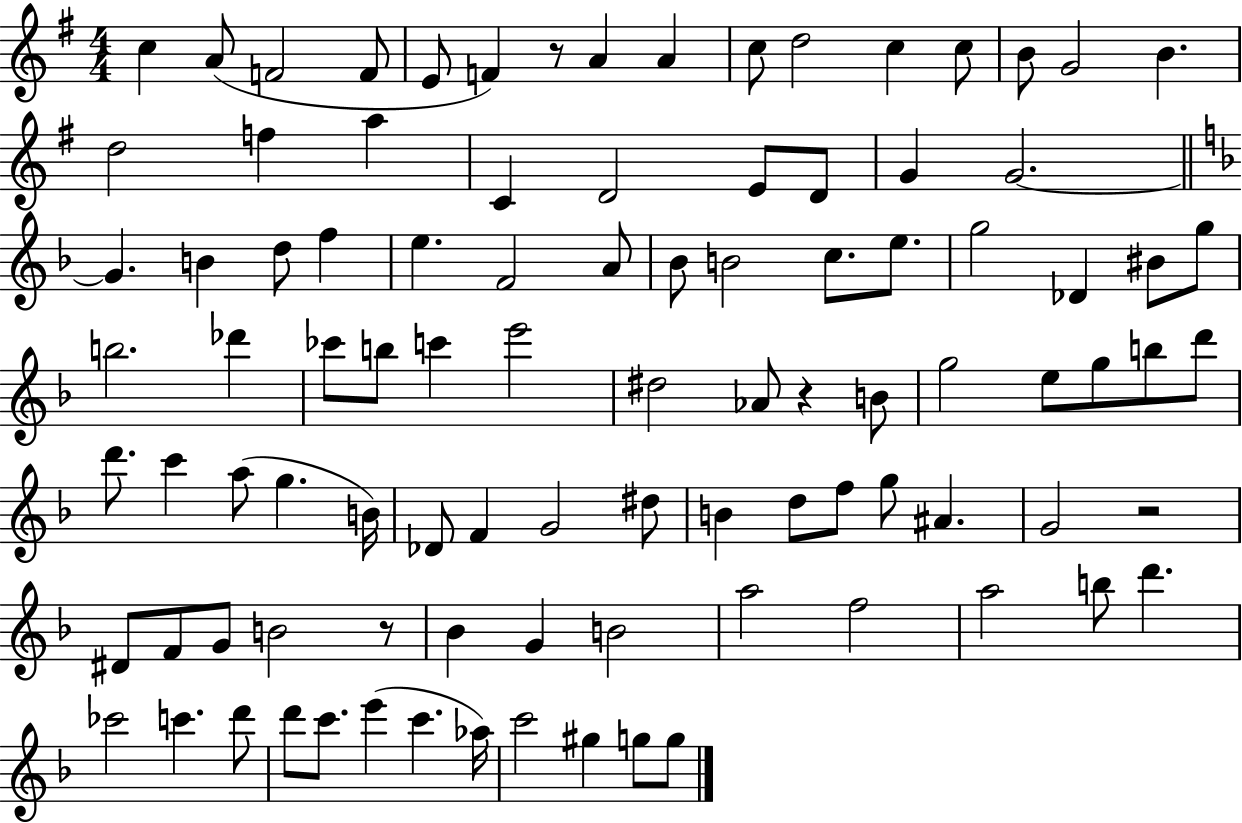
C5/q A4/e F4/h F4/e E4/e F4/q R/e A4/q A4/q C5/e D5/h C5/q C5/e B4/e G4/h B4/q. D5/h F5/q A5/q C4/q D4/h E4/e D4/e G4/q G4/h. G4/q. B4/q D5/e F5/q E5/q. F4/h A4/e Bb4/e B4/h C5/e. E5/e. G5/h Db4/q B#4/e G5/e B5/h. Db6/q Cb6/e B5/e C6/q E6/h D#5/h Ab4/e R/q B4/e G5/h E5/e G5/e B5/e D6/e D6/e. C6/q A5/e G5/q. B4/s Db4/e F4/q G4/h D#5/e B4/q D5/e F5/e G5/e A#4/q. G4/h R/h D#4/e F4/e G4/e B4/h R/e Bb4/q G4/q B4/h A5/h F5/h A5/h B5/e D6/q. Cb6/h C6/q. D6/e D6/e C6/e. E6/q C6/q. Ab5/s C6/h G#5/q G5/e G5/e